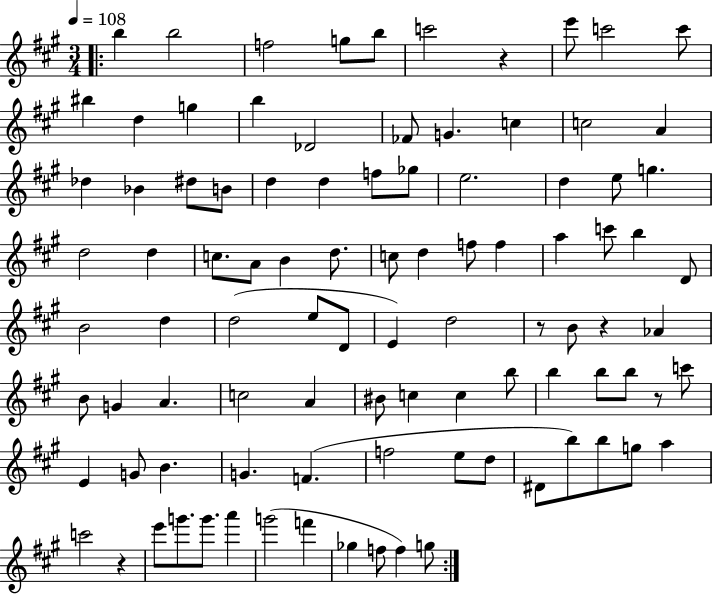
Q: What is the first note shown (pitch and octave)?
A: B5